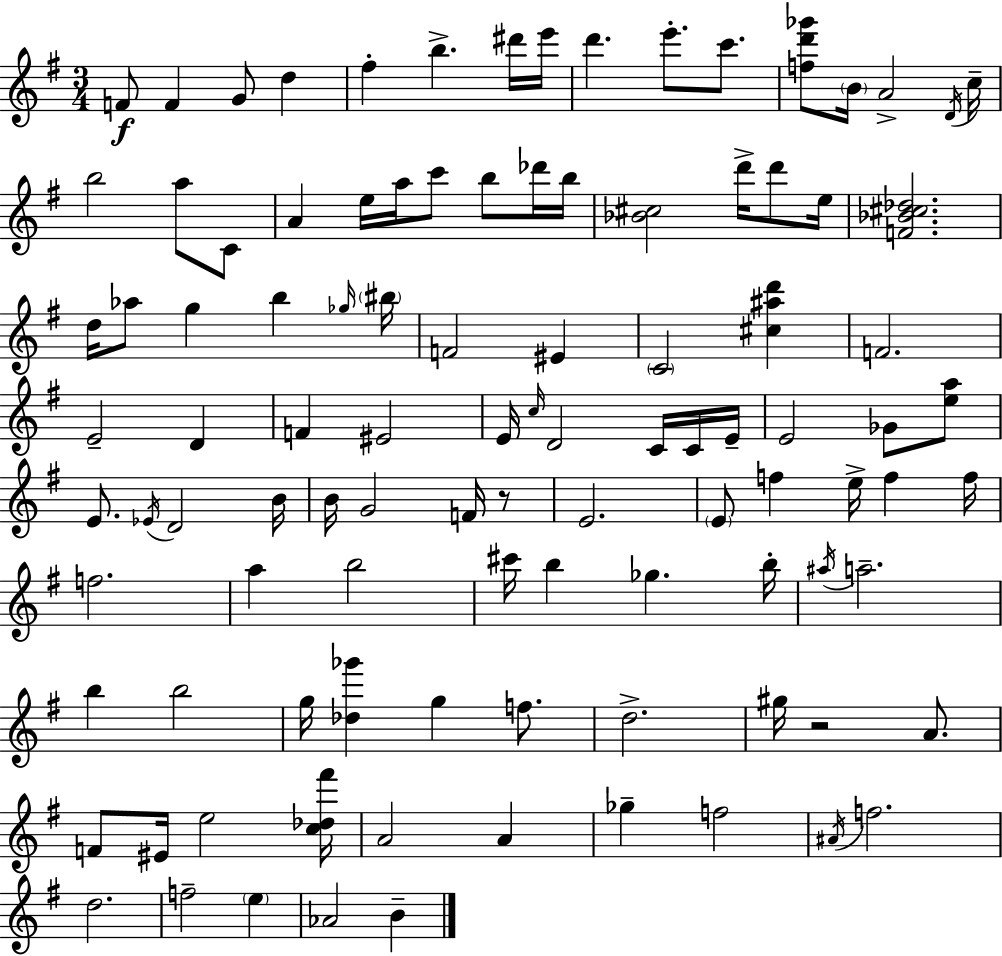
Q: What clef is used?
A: treble